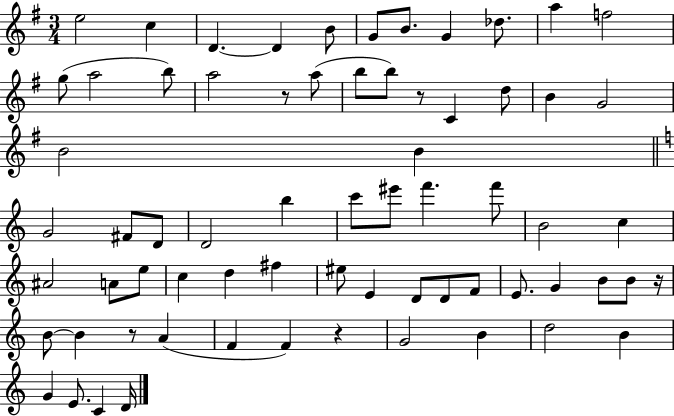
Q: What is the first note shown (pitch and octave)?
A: E5